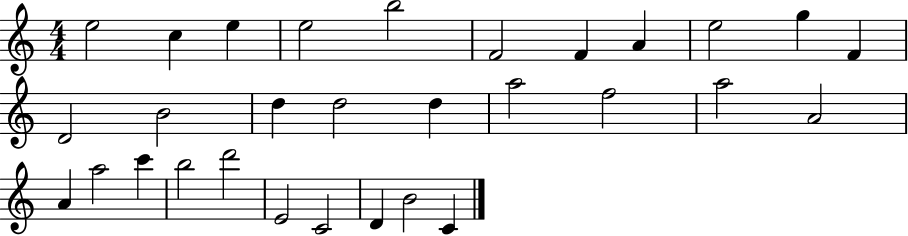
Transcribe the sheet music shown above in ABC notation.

X:1
T:
M:4/4
L:1/8
K:C
e4 c2 e2 | e4 b4 | F4 F2 A2 | e4 g2 F2 |
D4 B4 | d2 d4 d2 | a4 f4 | a4 A4 |
A2 a4 c'2 | b4 d'4 | E4 C4 | D2 B4 C2 |]